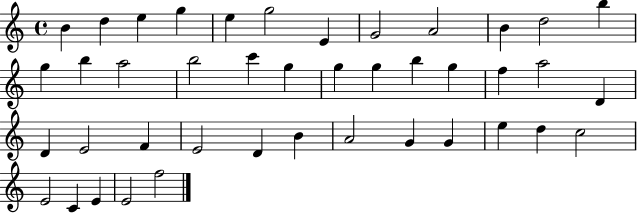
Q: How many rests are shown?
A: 0